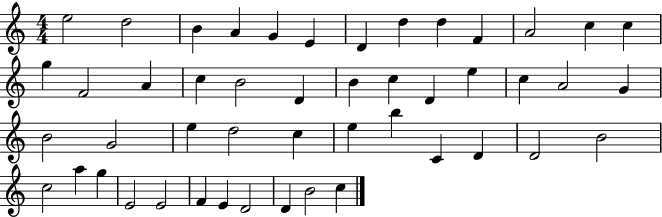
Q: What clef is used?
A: treble